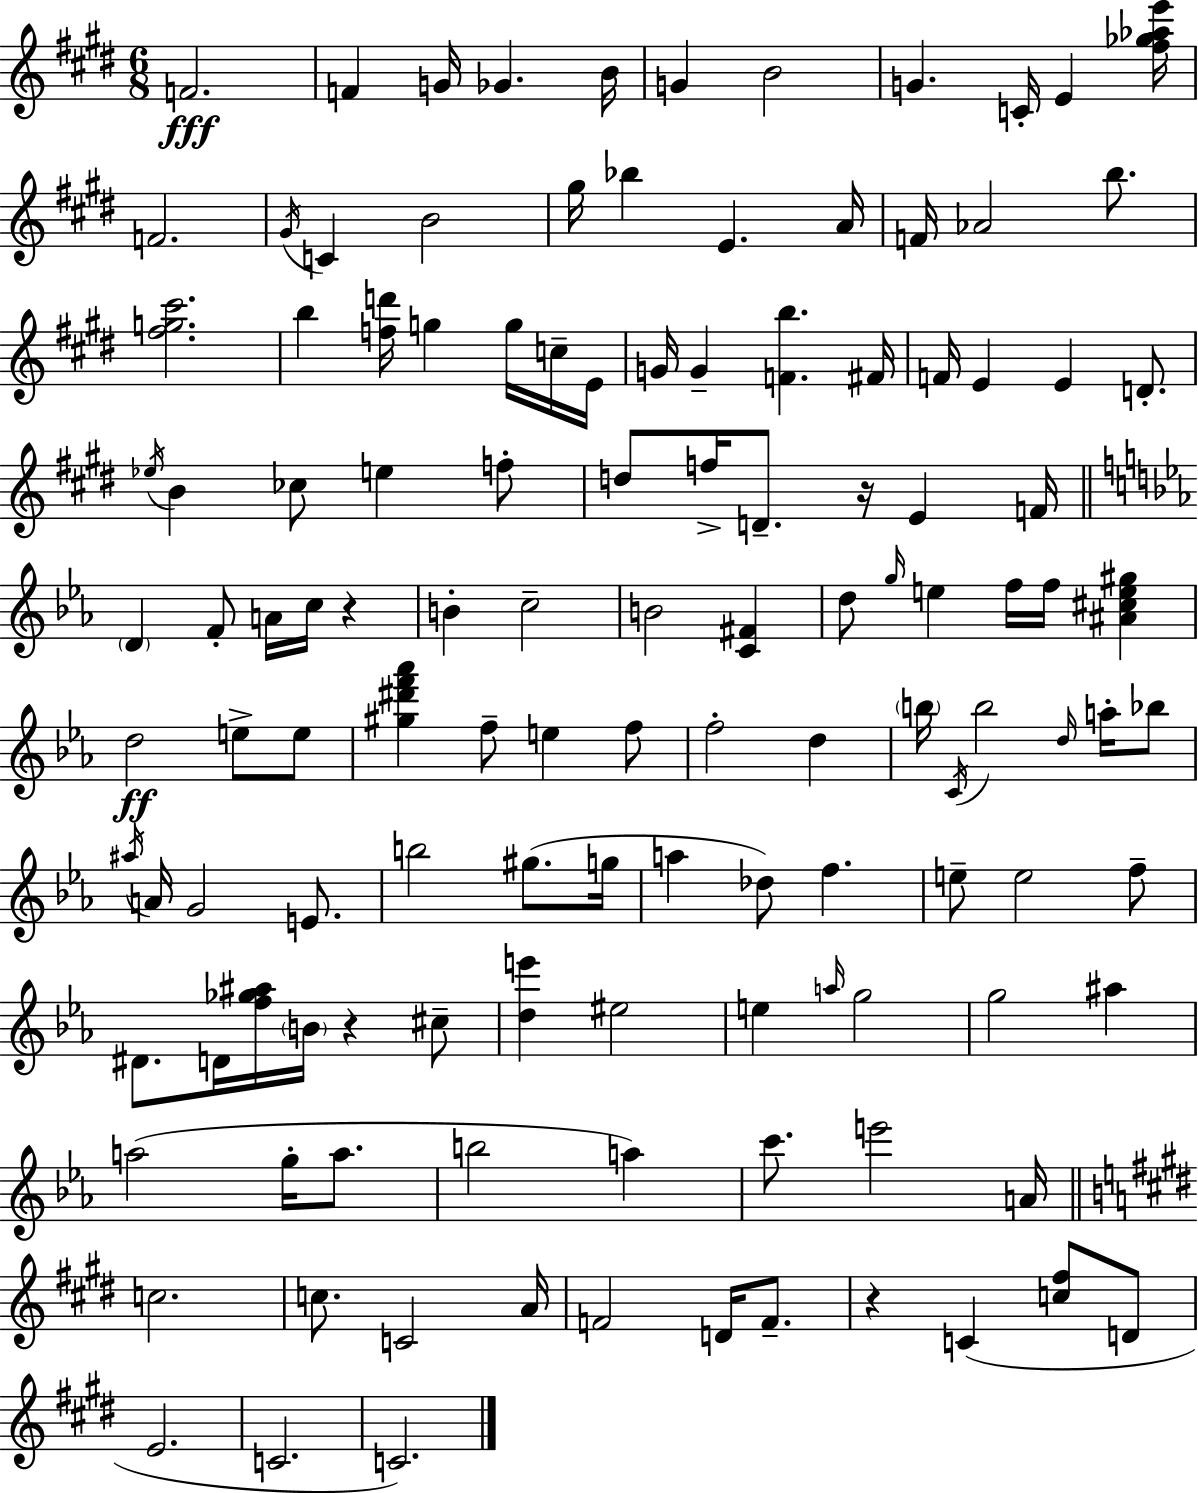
{
  \clef treble
  \numericTimeSignature
  \time 6/8
  \key e \major
  f'2.\fff | f'4 g'16 ges'4. b'16 | g'4 b'2 | g'4. c'16-. e'4 <fis'' ges'' aes'' e'''>16 | \break f'2. | \acciaccatura { gis'16 } c'4 b'2 | gis''16 bes''4 e'4. a'16 | f'16 aes'2 b''8. | \break <fis'' g'' cis'''>2. | b''4 <f'' d'''>16 g''4 g''16 c''16-- e'16 | g'16 g'4-- <f' b''>4. fis'16 | f'16 e'4 e'4 d'8.-. | \break \acciaccatura { ees''16 } b'4 ces''8 e''4 f''8-. | d''8 f''16-> d'8.-- r16 e'4 f'16 | \bar "||" \break \key ees \major \parenthesize d'4 f'8-. a'16 c''16 r4 | b'4-. c''2-- | b'2 <c' fis'>4 | d''8 \grace { g''16 } e''4 f''16 f''16 <ais' cis'' e'' gis''>4 | \break d''2\ff e''8-> e''8 | <gis'' dis''' f''' aes'''>4 f''8-- e''4 f''8 | f''2-. d''4 | \parenthesize b''16 \acciaccatura { c'16 } b''2 \grace { d''16 } a''16-. bes''8 | \break \acciaccatura { ais''16 } a'16 g'2 e'8. | b''2 gis''8.( g''16 | a''4 des''8) f''4. | e''8-- e''2 f''8-- | \break dis'8. d'16 <f'' ges'' ais''>16 \parenthesize b'16 r4 cis''8-- | <d'' e'''>4 eis''2 | e''4 \grace { a''16 } g''2 | g''2 ais''4 | \break a''2( g''16-. a''8. | b''2 a''4) | c'''8. e'''2 a'16 | \bar "||" \break \key e \major c''2. | c''8. c'2 a'16 | f'2 d'16 f'8.-- | r4 c'4( <c'' fis''>8 d'8 | \break e'2. | c'2. | c'2.) | \bar "|."
}